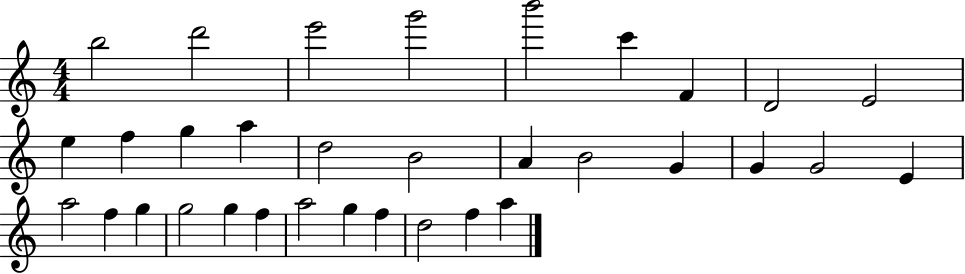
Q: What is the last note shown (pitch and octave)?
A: A5